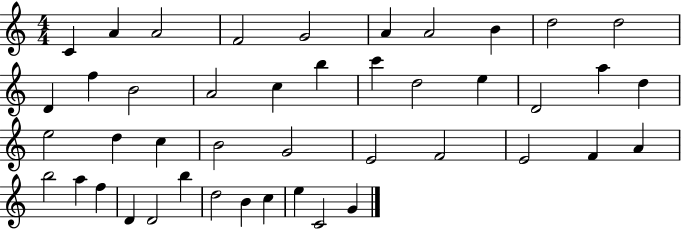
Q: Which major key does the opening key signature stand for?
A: C major